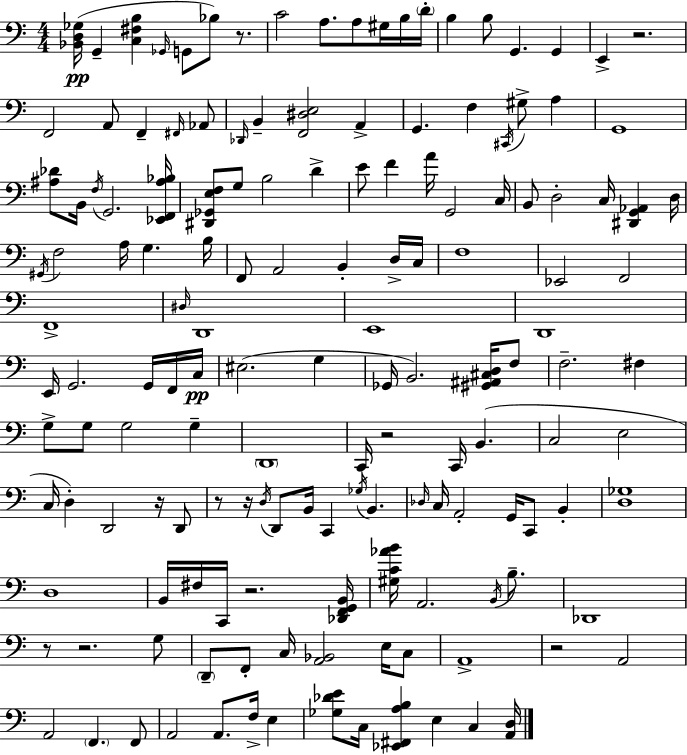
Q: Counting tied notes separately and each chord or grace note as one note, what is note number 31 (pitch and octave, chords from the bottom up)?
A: A3